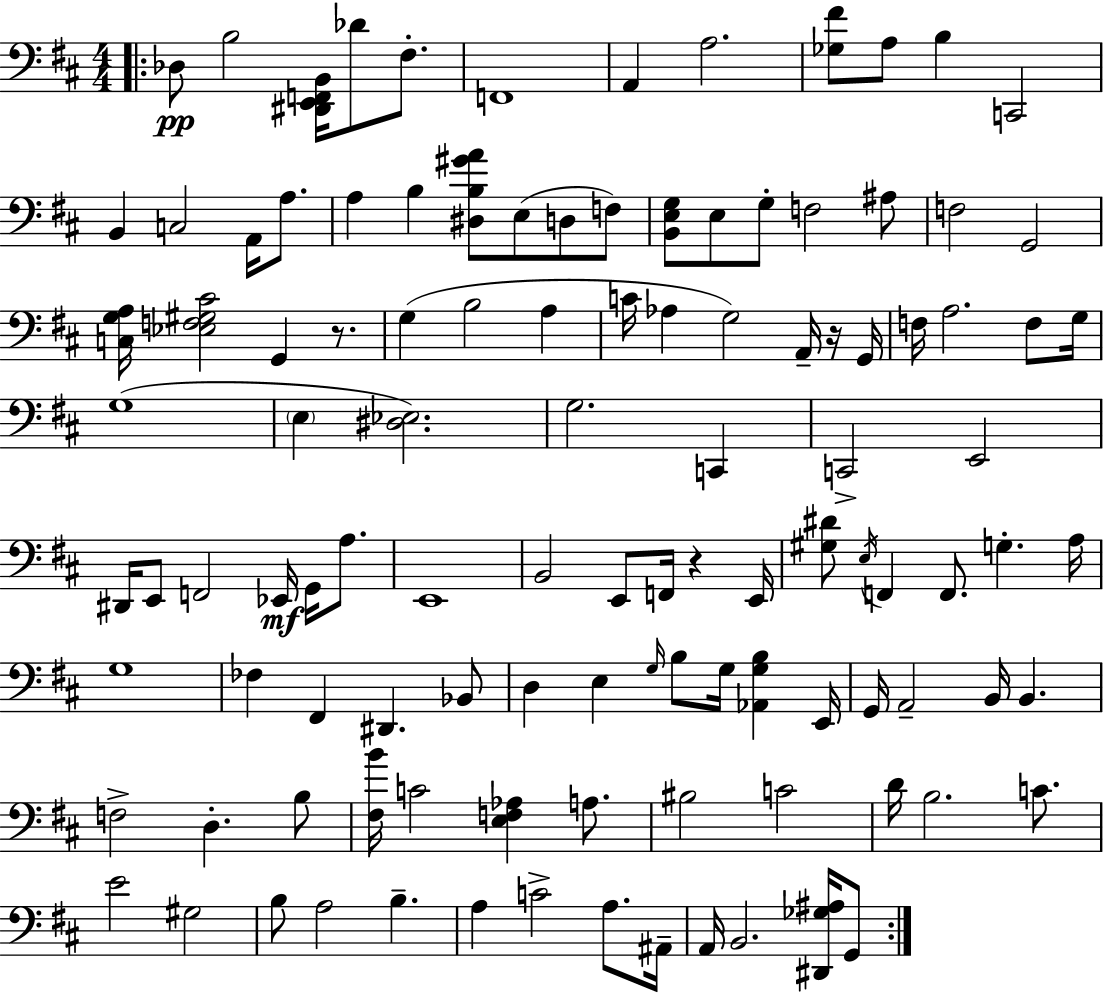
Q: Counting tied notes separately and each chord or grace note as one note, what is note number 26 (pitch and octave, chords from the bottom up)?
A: F3